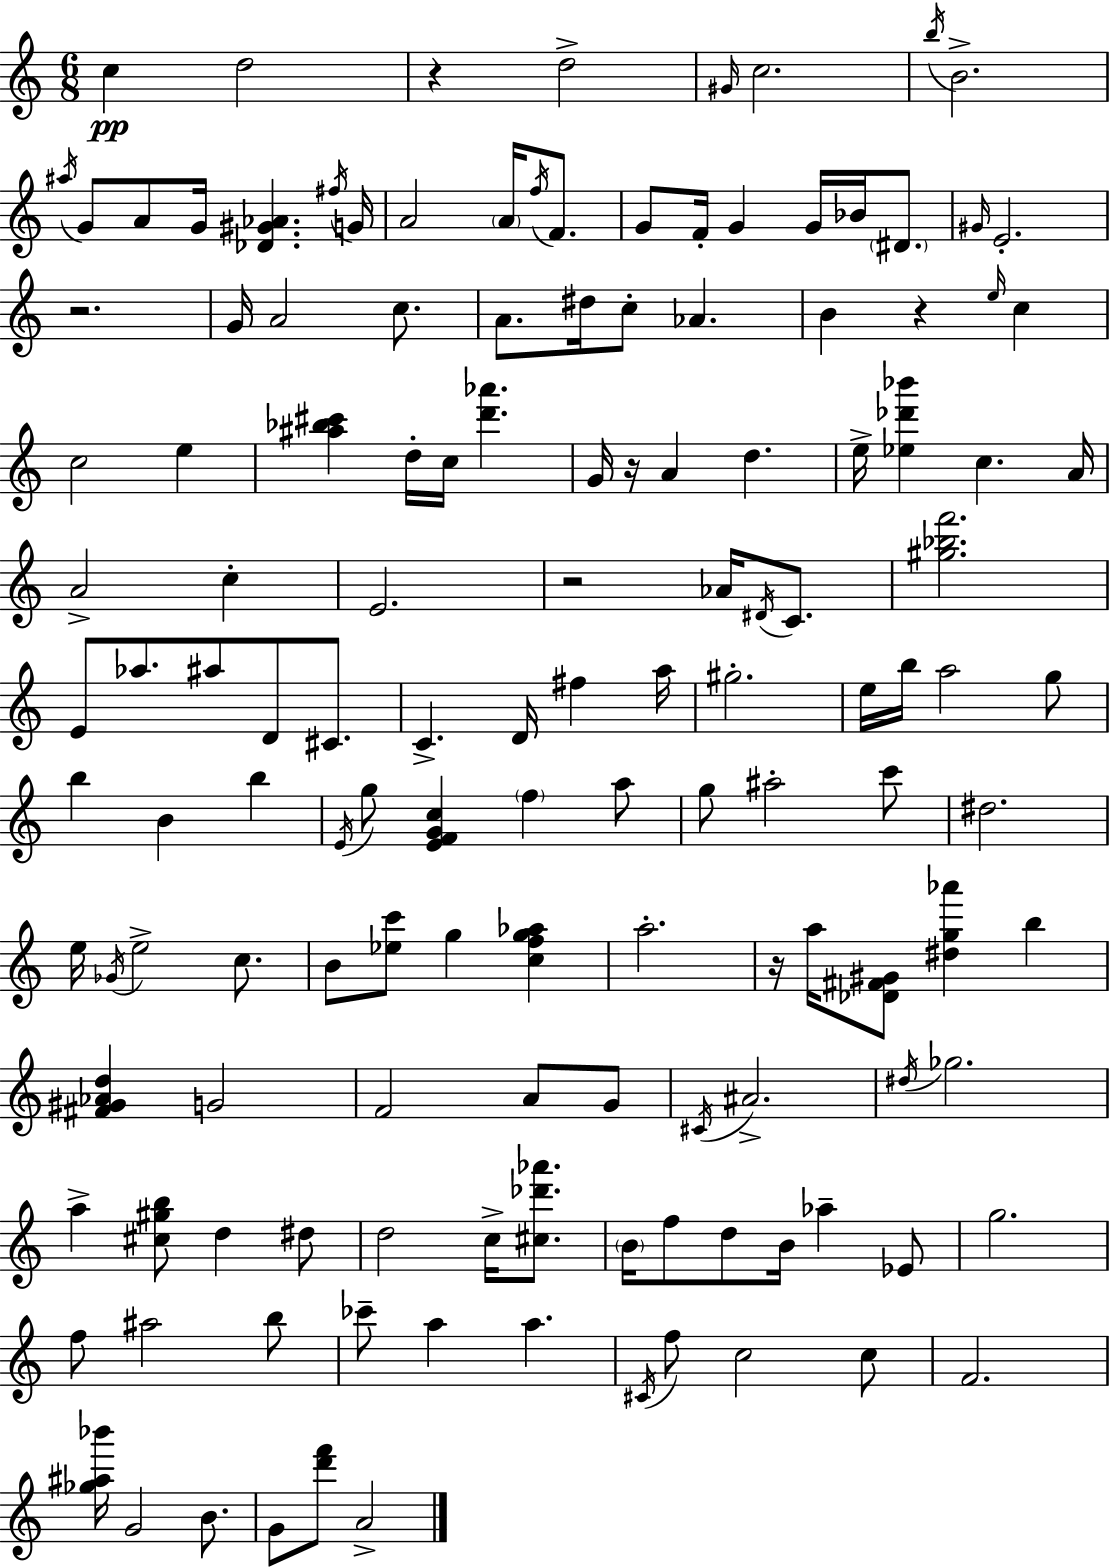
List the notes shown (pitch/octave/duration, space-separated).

C5/q D5/h R/q D5/h {G#4/s} C5/h. {B5/s} B4/h. {A#5/s} G4/e A4/e G4/s [Db4,G#4,Ab4]/q. {F#5/s} G4/s A4/h A4/s {F5/s} F4/e. G4/e F4/s G4/q G4/s Bb4/s D#4/e. {G#4/s} E4/h. R/h. G4/s A4/h C5/e. A4/e. D#5/s C5/e Ab4/q. B4/q R/q {E5/s} C5/q C5/h E5/q [A#5,Bb5,C#6]/q D5/s C5/s [D6,Ab6]/q. G4/s R/s A4/q D5/q. E5/s [Eb5,Db6,Bb6]/q C5/q. A4/s A4/h C5/q E4/h. R/h Ab4/s {D#4/s} C4/e. [G#5,Bb5,F6]/h. E4/e Ab5/e. A#5/e D4/e C#4/e. C4/q. D4/s F#5/q A5/s G#5/h. E5/s B5/s A5/h G5/e B5/q B4/q B5/q {E4/s} G5/e [E4,F4,G4,C5]/q F5/q A5/e G5/e A#5/h C6/e D#5/h. E5/s {Gb4/s} E5/h C5/e. B4/e [Eb5,C6]/e G5/q [C5,F5,G5,Ab5]/q A5/h. R/s A5/s [Db4,F#4,G#4]/e [D#5,G5,Ab6]/q B5/q [F#4,G#4,Ab4,D5]/q G4/h F4/h A4/e G4/e {C#4/s} A#4/h. {D#5/s} Gb5/h. A5/q [C#5,G#5,B5]/e D5/q D#5/e D5/h C5/s [C#5,Db6,Ab6]/e. B4/s F5/e D5/e B4/s Ab5/q Eb4/e G5/h. F5/e A#5/h B5/e Cb6/e A5/q A5/q. {C#4/s} F5/e C5/h C5/e F4/h. [Gb5,A#5,Bb6]/s G4/h B4/e. G4/e [D6,F6]/e A4/h